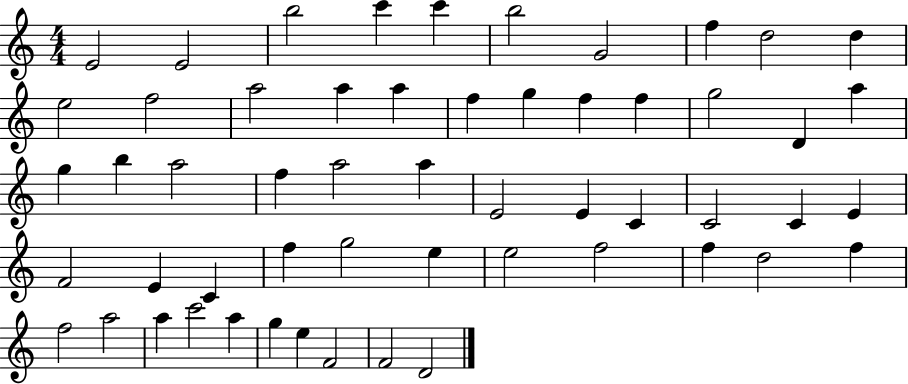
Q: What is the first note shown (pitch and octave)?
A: E4